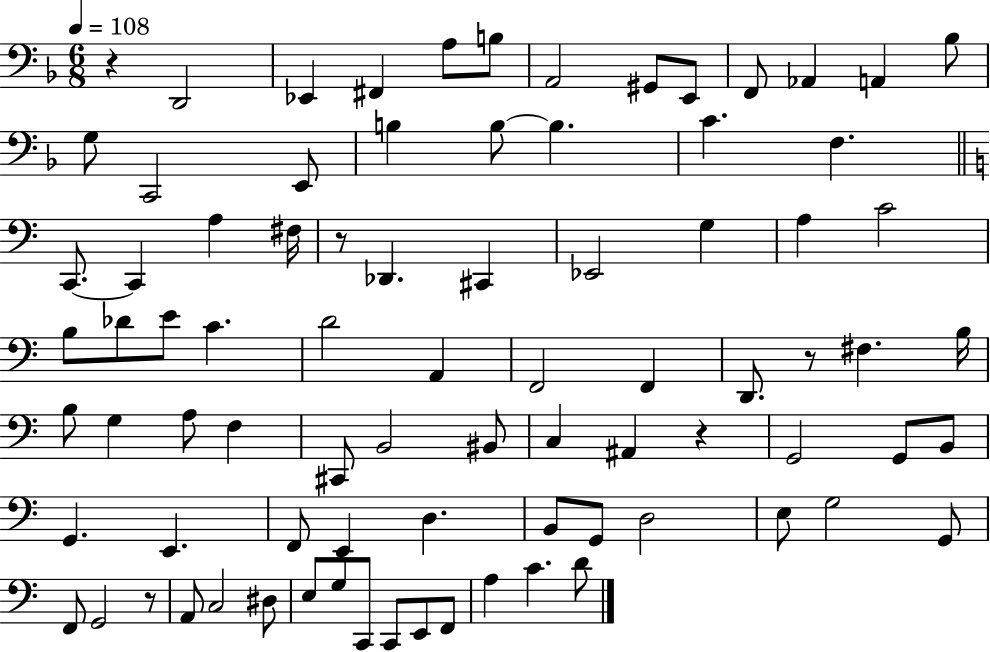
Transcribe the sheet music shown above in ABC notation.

X:1
T:
M:6/8
L:1/8
Q:1/4=108
K:F clef=bass
z2 D,,4 | _E,,2 ^F,,2 A, =B, | A,,4 ^G,, E,, | F,, _A,,2 =A,,2 B, |
G, C,,4 E,, | =B,2 =B,- =B,3 | C3 F,3 ||
K:C clef=bass
C,,3/2- C,,2 A,2 ^F,/2 | z _D,,3 ^C,,2 | _E,,4 G,2 | A,2 C4 |
B, _D E C3 | D4 A,,2 | F,,4 F,,2 | D,,3/2 z ^F,3 B,/2 |
B, G,2 A, F,2 | ^C,, B,,4 ^B,, | C,2 ^A,,2 z2 | G,,4 G,, B,, |
G,,3 E,,3 | F,, E,,2 D,3 | B,, G,, D,4 | E, G,4 G,, |
F,, G,,4 z | A,, C,4 ^D, | E, G, C,, C,, E,, F,, | A,2 C3 D |]